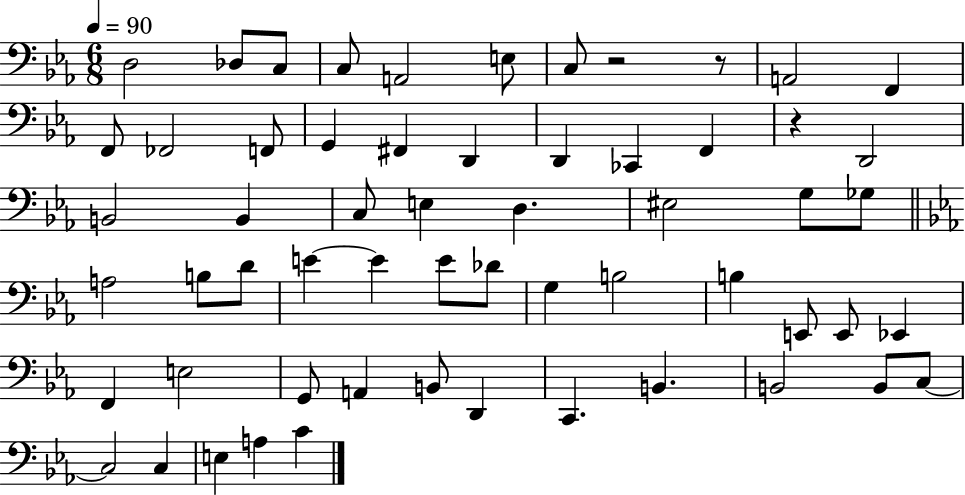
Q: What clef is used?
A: bass